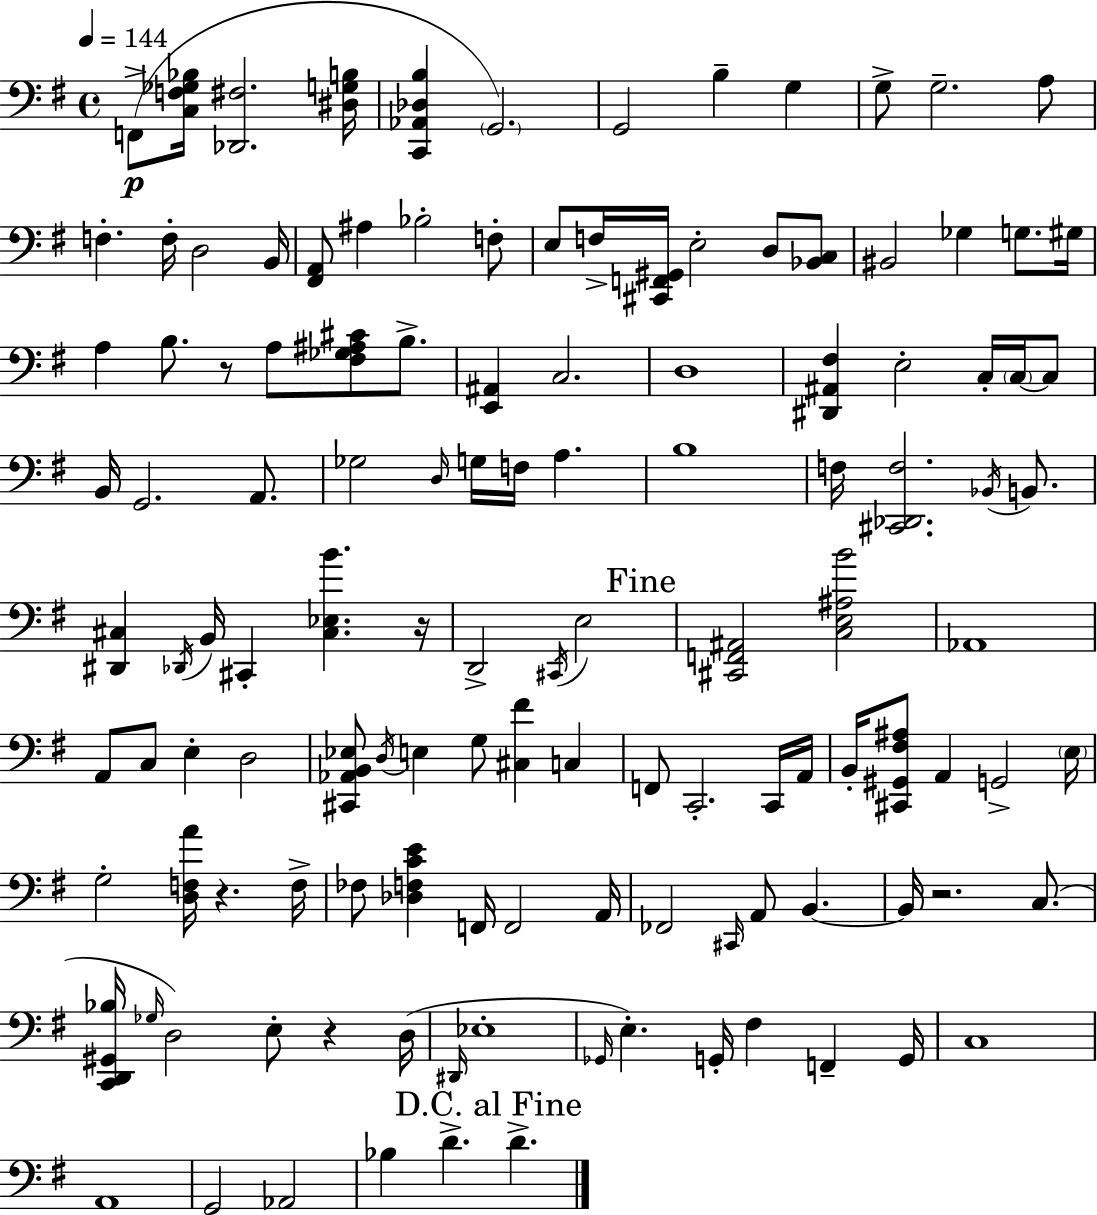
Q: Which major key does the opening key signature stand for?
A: G major